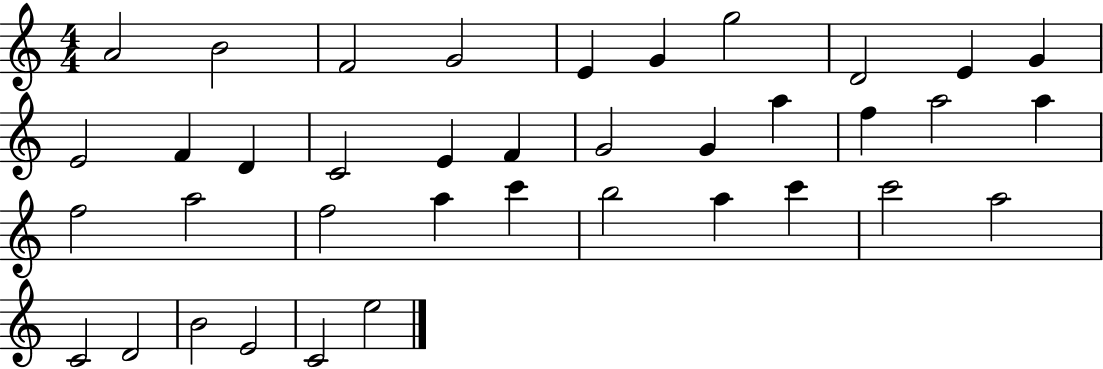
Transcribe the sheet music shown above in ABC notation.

X:1
T:
M:4/4
L:1/8
K:C
A4 B4 | F4 G4 | E2 G2 g4 | D4 E2 G2 |
E4 F2 D2 | C4 E2 F2 | G4 G2 a2 | f2 a4 a2 |
f4 a4 | f4 a2 c'2 | b4 a2 c'2 | c'4 a4 |
C4 D4 | B4 E4 | C4 e4 |]